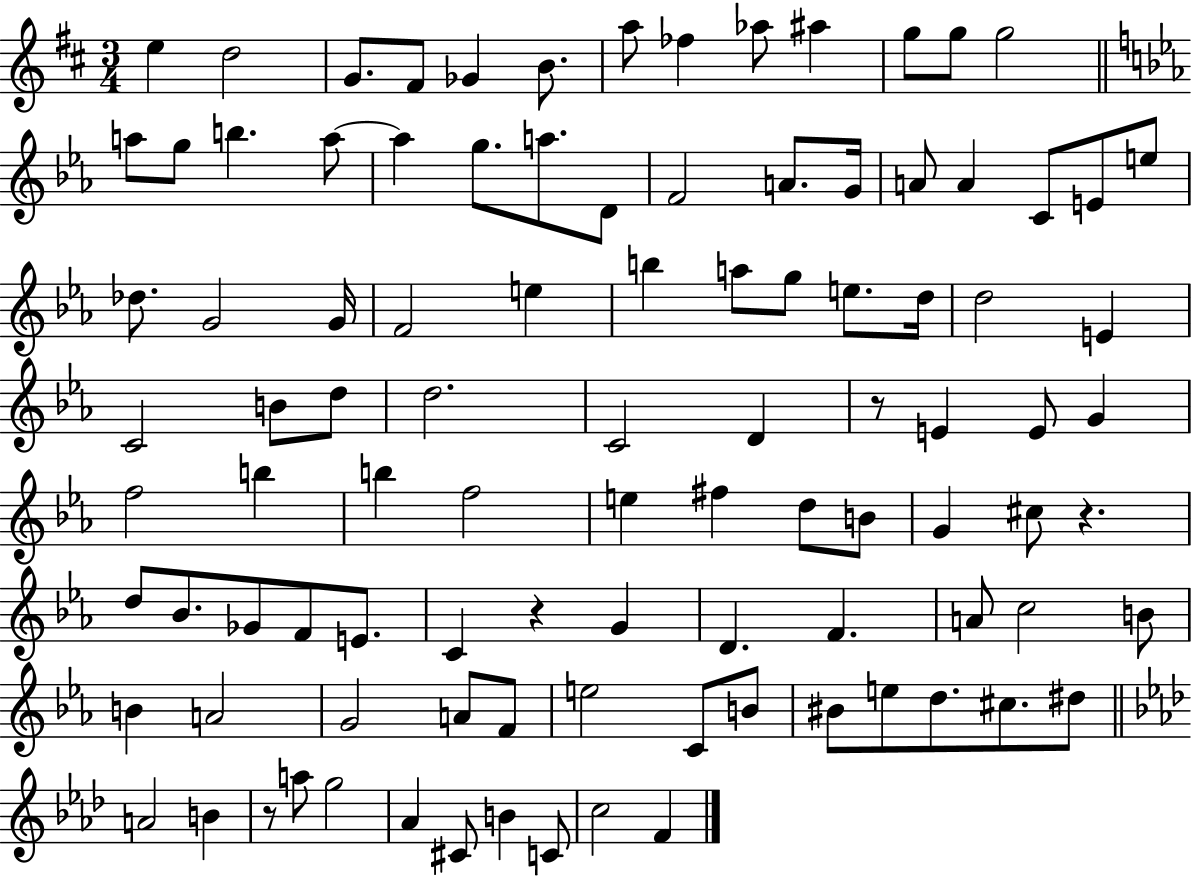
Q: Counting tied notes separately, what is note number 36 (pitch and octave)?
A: A5